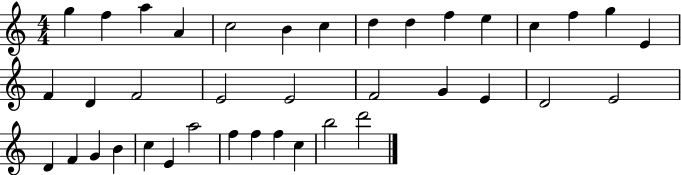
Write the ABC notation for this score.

X:1
T:
M:4/4
L:1/8
K:C
g2 f2 a2 A2 | c4 B2 c2 | d2 d2 f2 e2 | c2 f2 g2 E2 |
F2 D2 F4 | E4 E4 | F4 G2 E2 | D4 E4 |
D2 F2 G2 B2 | c2 E2 a4 | f2 f2 f2 c2 | b4 d'4 |]